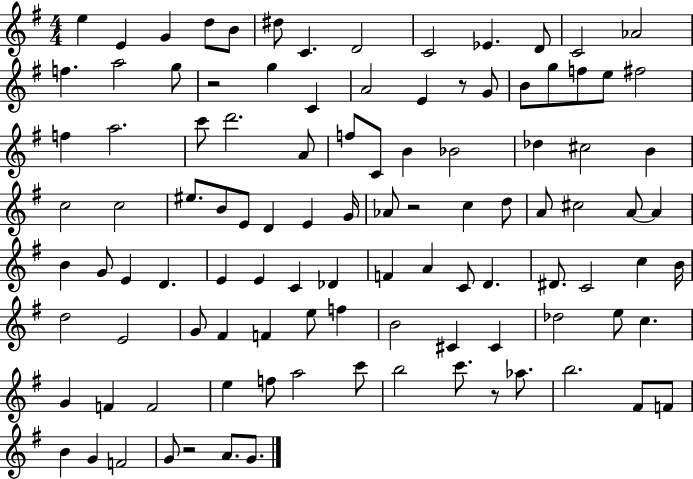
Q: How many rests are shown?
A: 5